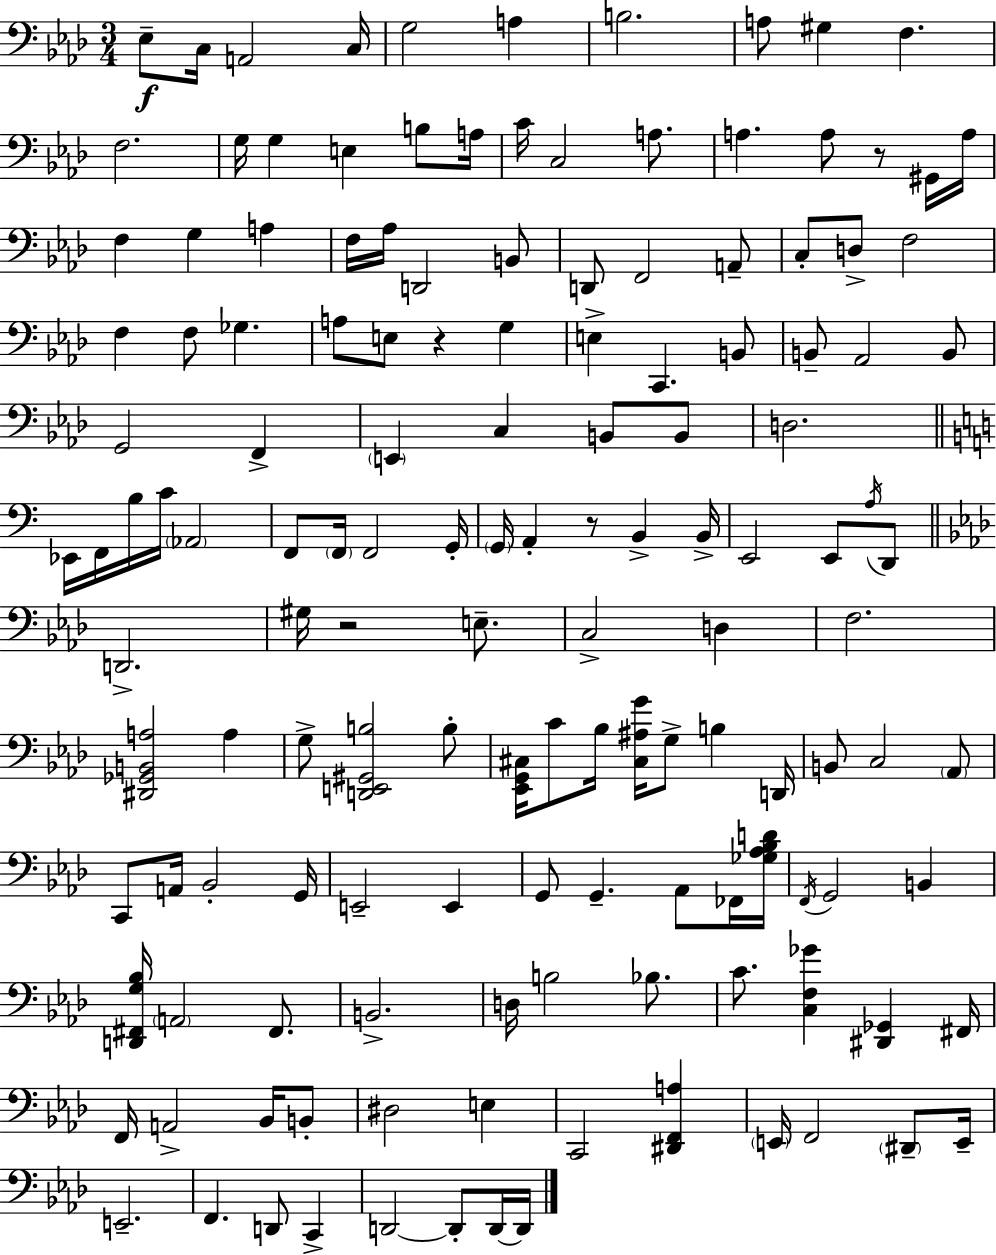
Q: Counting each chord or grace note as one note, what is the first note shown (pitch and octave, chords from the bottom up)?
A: Eb3